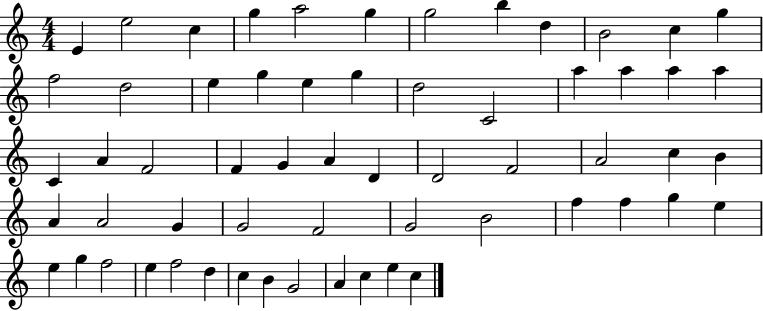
E4/q E5/h C5/q G5/q A5/h G5/q G5/h B5/q D5/q B4/h C5/q G5/q F5/h D5/h E5/q G5/q E5/q G5/q D5/h C4/h A5/q A5/q A5/q A5/q C4/q A4/q F4/h F4/q G4/q A4/q D4/q D4/h F4/h A4/h C5/q B4/q A4/q A4/h G4/q G4/h F4/h G4/h B4/h F5/q F5/q G5/q E5/q E5/q G5/q F5/h E5/q F5/h D5/q C5/q B4/q G4/h A4/q C5/q E5/q C5/q